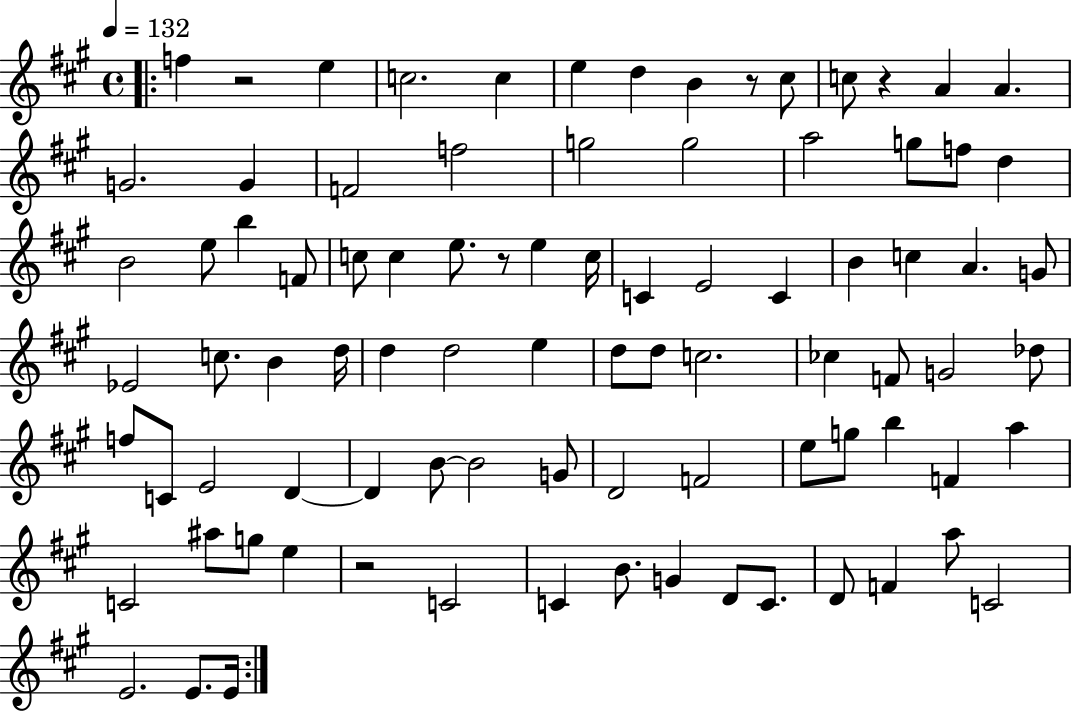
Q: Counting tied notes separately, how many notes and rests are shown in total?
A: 88